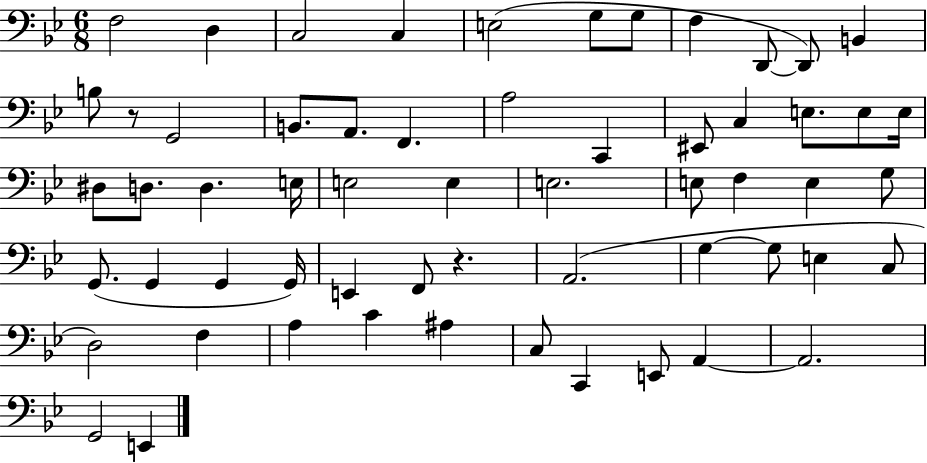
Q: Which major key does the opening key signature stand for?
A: Bb major